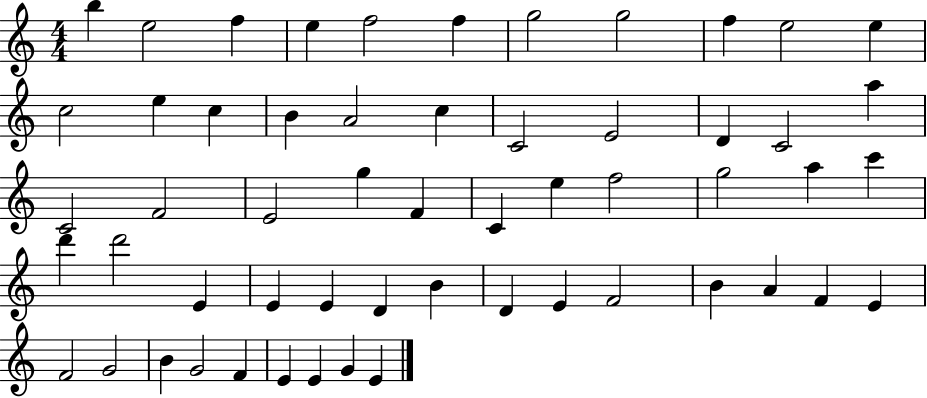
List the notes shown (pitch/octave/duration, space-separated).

B5/q E5/h F5/q E5/q F5/h F5/q G5/h G5/h F5/q E5/h E5/q C5/h E5/q C5/q B4/q A4/h C5/q C4/h E4/h D4/q C4/h A5/q C4/h F4/h E4/h G5/q F4/q C4/q E5/q F5/h G5/h A5/q C6/q D6/q D6/h E4/q E4/q E4/q D4/q B4/q D4/q E4/q F4/h B4/q A4/q F4/q E4/q F4/h G4/h B4/q G4/h F4/q E4/q E4/q G4/q E4/q